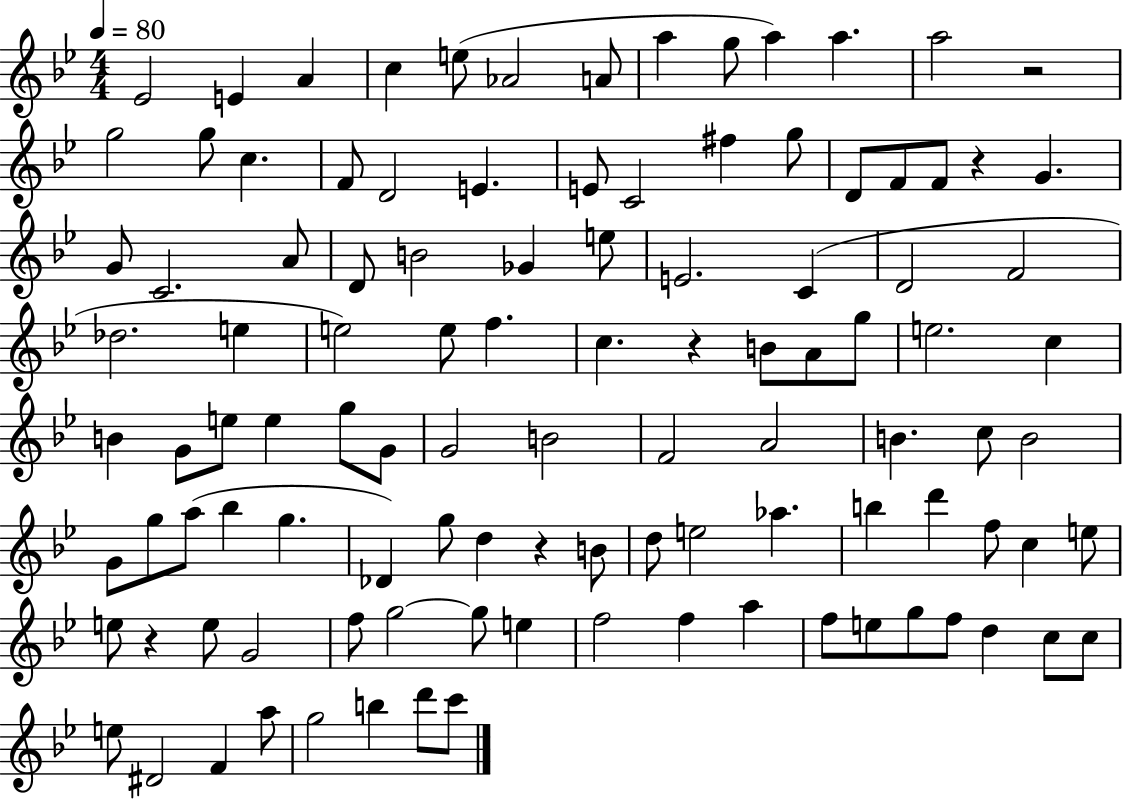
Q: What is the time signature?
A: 4/4